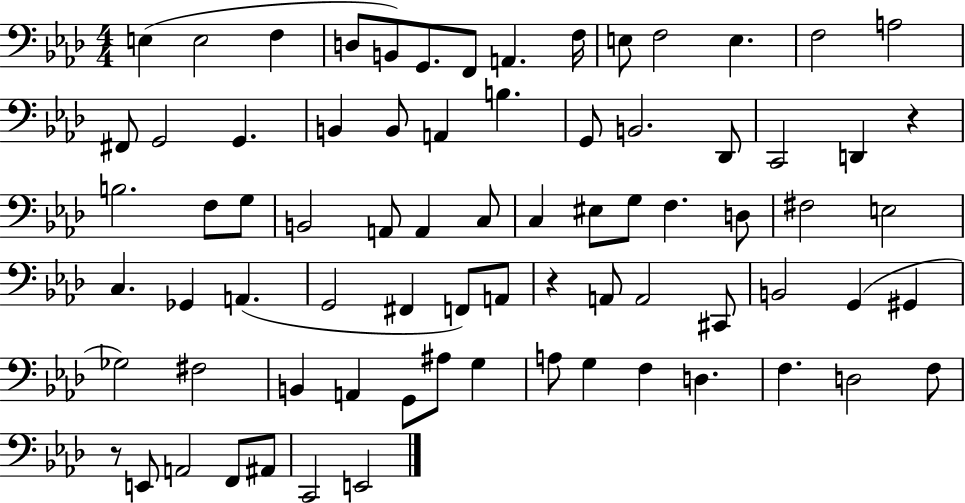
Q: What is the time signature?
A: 4/4